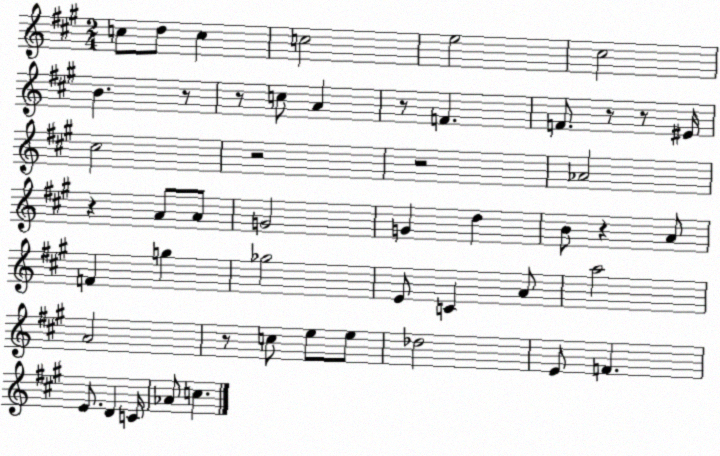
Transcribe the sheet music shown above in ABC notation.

X:1
T:
M:2/4
L:1/8
K:A
=c d =c2 | =c4 | e4 | c4 |
B3 z | z =c A2 | z =F3 | =F3/2 z z ^E/2 |
c4 | z4 | z4 | _A4 |
z2 A A | =G4 | =G2 d2 | B z2 A |
=F2 =g2 | _g4 | E =C2 A | a4 |
A4 | z =c e e | _d4 | E =F3 |
E3/2 D2 =C/2 | _A =c3 |]